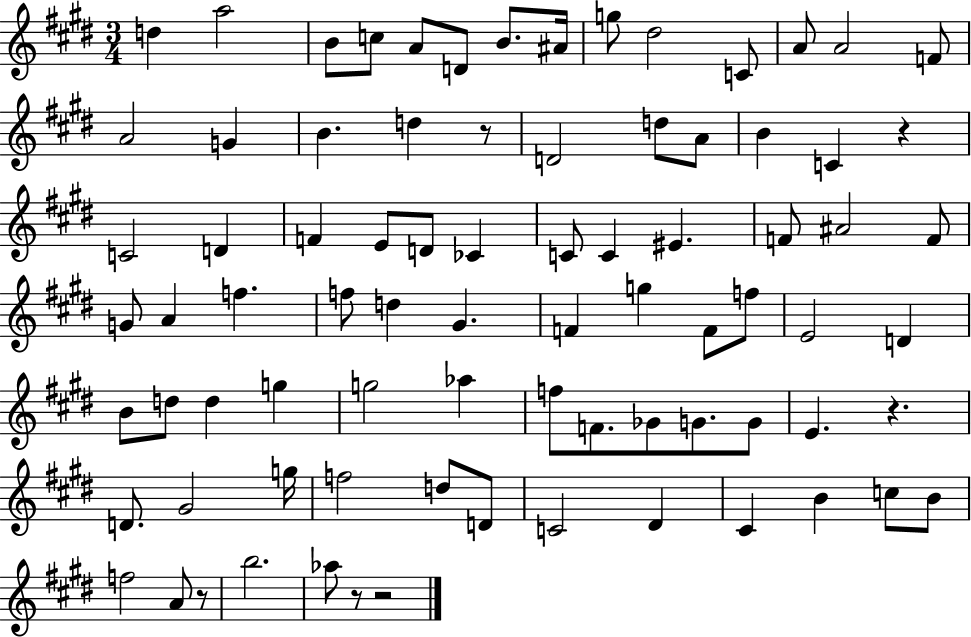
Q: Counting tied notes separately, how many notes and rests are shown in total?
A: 81